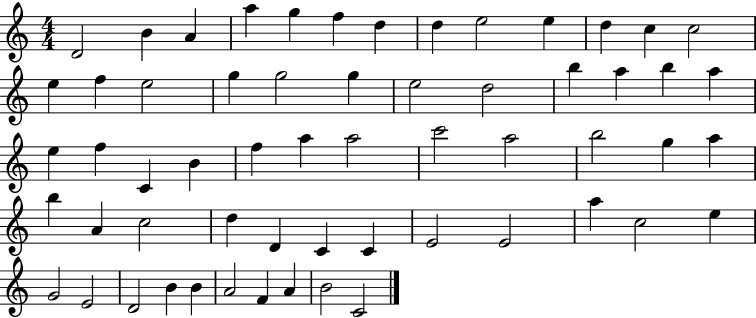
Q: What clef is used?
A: treble